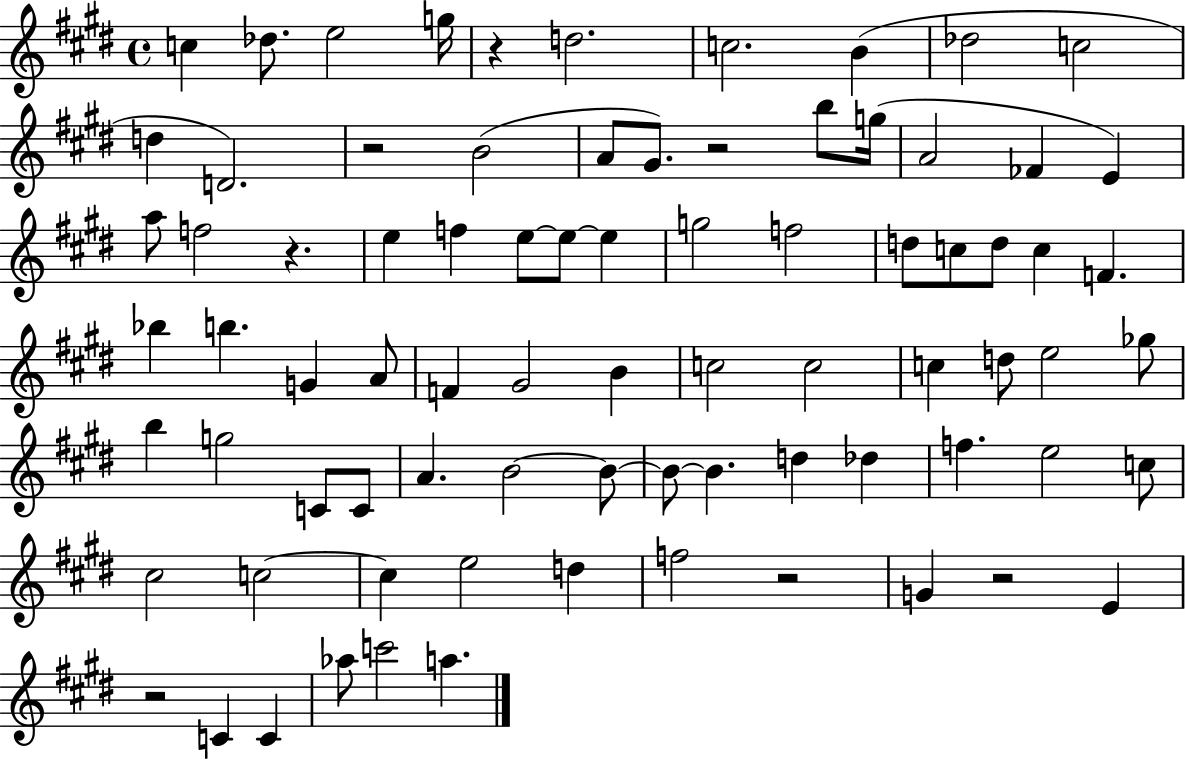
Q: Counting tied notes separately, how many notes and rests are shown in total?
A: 80